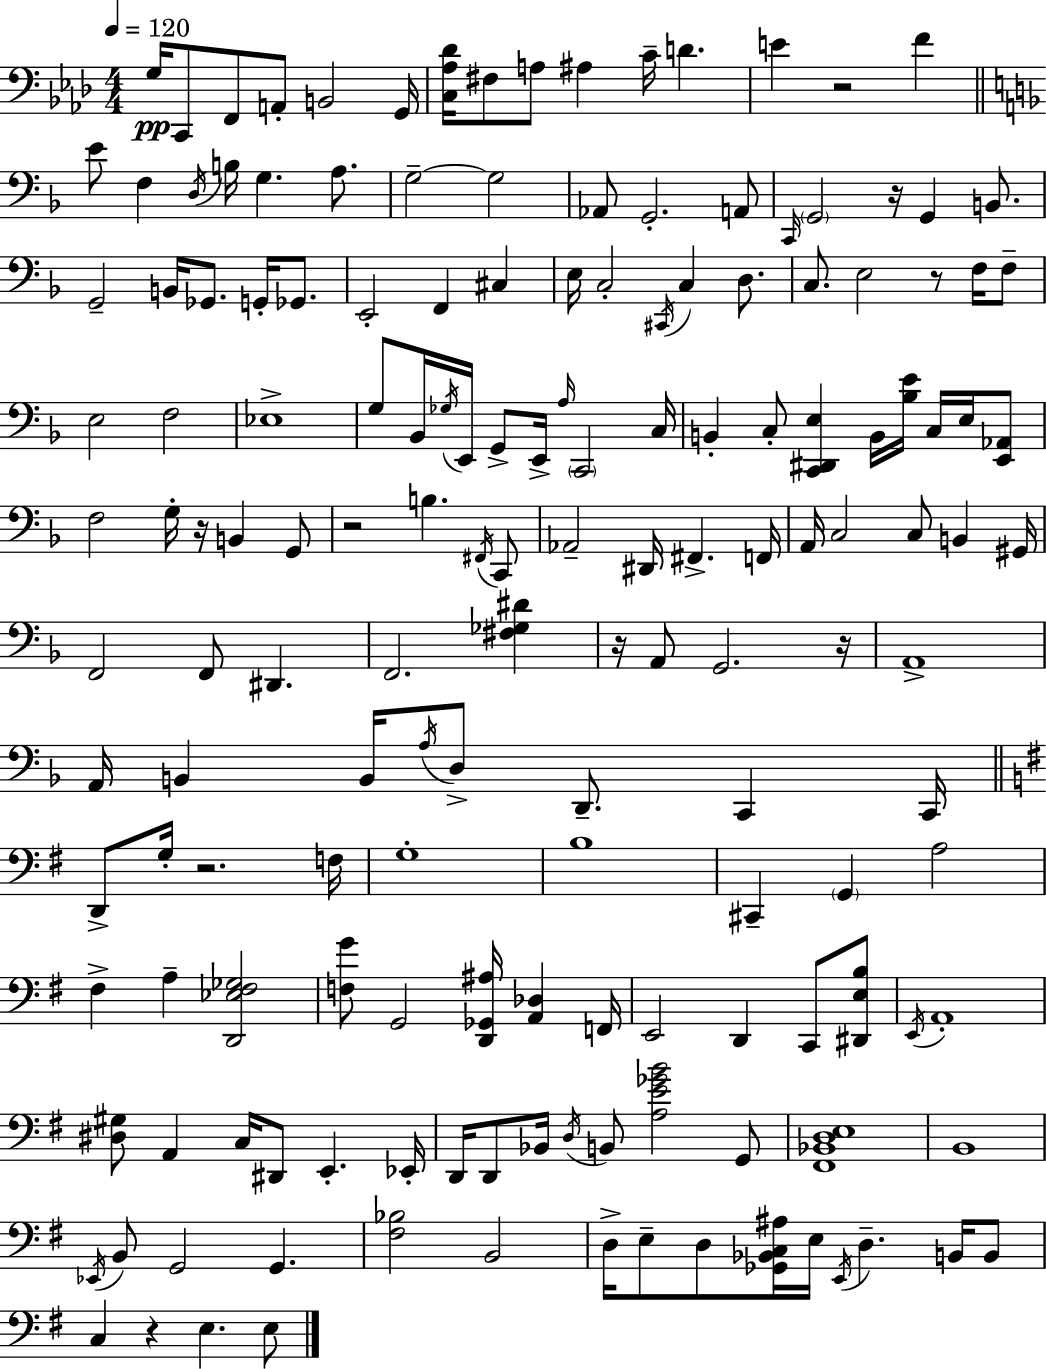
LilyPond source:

{
  \clef bass
  \numericTimeSignature
  \time 4/4
  \key aes \major
  \tempo 4 = 120
  g16\pp c,8 f,8 a,8-. b,2 g,16 | <c aes des'>16 fis8 a8 ais4 c'16-- d'4. | e'4 r2 f'4 | \bar "||" \break \key d \minor e'8 f4 \acciaccatura { d16 } b16 g4. a8. | g2--~ g2 | aes,8 g,2.-. a,8 | \grace { c,16 } \parenthesize g,2 r16 g,4 b,8. | \break g,2-- b,16 ges,8. g,16-. ges,8. | e,2-. f,4 cis4 | e16 c2-. \acciaccatura { cis,16 } c4 d8. | c8. e2 r8 f16 f8-- | \break e2 f2 | ees1-> | g8 bes,16 \acciaccatura { ges16 } e,16 g,8-> e,16-> \grace { a16 } \parenthesize c,2 c16 | b,4-. c8-. <c, dis, e>4 b,16 <bes e'>16 c16 e16 <e, aes,>8 | \break f2 g16-. r16 b,4 g,8 | r2 b4. \acciaccatura { fis,16 } c,8 | aes,2-- dis,16 fis,4.-> f,16 | a,16 c2 c8 b,4 gis,16 | \break f,2 f,8 dis,4. | f,2. <fis ges dis'>4 | r16 a,8 g,2. r16 | a,1-> | \break a,16 b,4 b,16 \acciaccatura { a16 } d8-> d,8.-- c,4 c,16 | \bar "||" \break \key g \major d,8-> g16-. r2. f16 | g1-. | b1 | cis,4-- \parenthesize g,4 a2 | \break fis4-> a4-- <d, ees fis ges>2 | <f g'>8 g,2 <d, ges, ais>16 <a, des>4 f,16 | e,2 d,4 c,8 <dis, e b>8 | \acciaccatura { e,16 } a,1-. | \break <dis gis>8 a,4 c16 dis,8 e,4.-. ees,16-. | d,16 d,8 bes,16 \acciaccatura { d16 } b,8 <a e' ges' b'>2 g,8 | <fis, bes, d e>1 | b,1 | \break \acciaccatura { ees,16 } b,8 g,2 g,4. | <fis bes>2 b,2 | d16-> e8-- d8 <ges, bes, c ais>16 e16 \acciaccatura { e,16 } d4.-- b,16 b,8 | c4 r4 e4. e8 | \break \bar "|."
}